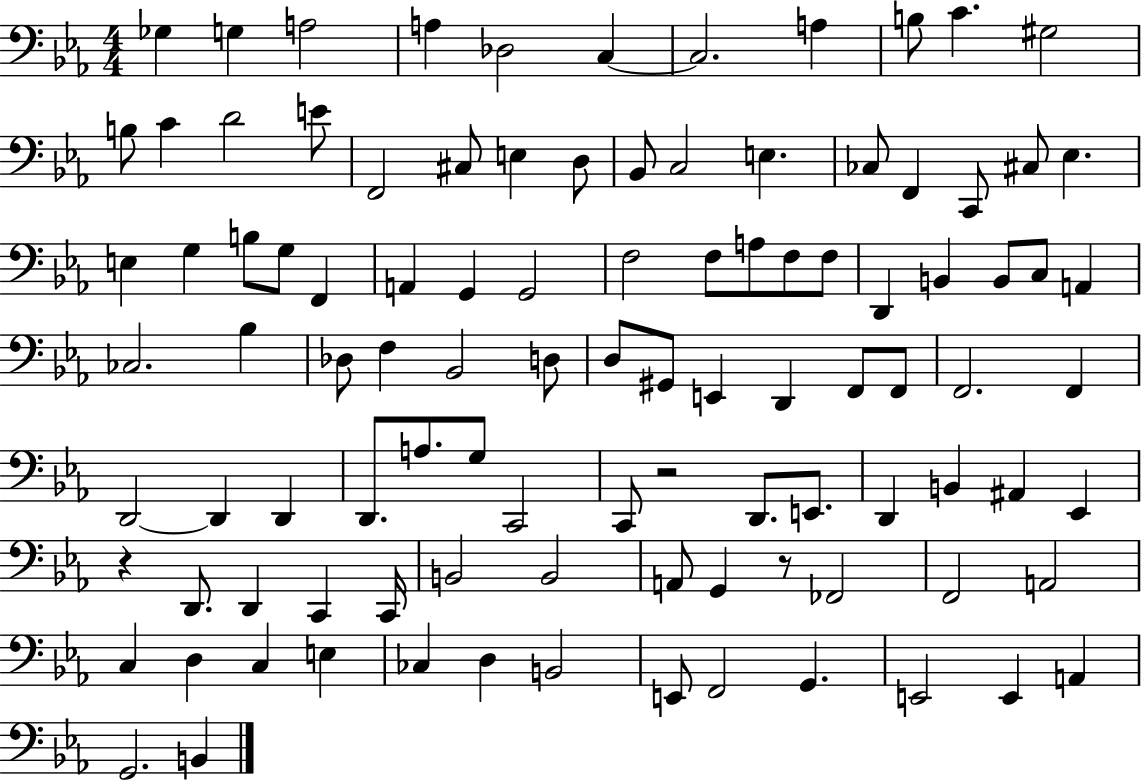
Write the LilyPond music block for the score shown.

{
  \clef bass
  \numericTimeSignature
  \time 4/4
  \key ees \major
  ges4 g4 a2 | a4 des2 c4~ | c2. a4 | b8 c'4. gis2 | \break b8 c'4 d'2 e'8 | f,2 cis8 e4 d8 | bes,8 c2 e4. | ces8 f,4 c,8 cis8 ees4. | \break e4 g4 b8 g8 f,4 | a,4 g,4 g,2 | f2 f8 a8 f8 f8 | d,4 b,4 b,8 c8 a,4 | \break ces2. bes4 | des8 f4 bes,2 d8 | d8 gis,8 e,4 d,4 f,8 f,8 | f,2. f,4 | \break d,2~ d,4 d,4 | d,8. a8. g8 c,2 | c,8 r2 d,8. e,8. | d,4 b,4 ais,4 ees,4 | \break r4 d,8. d,4 c,4 c,16 | b,2 b,2 | a,8 g,4 r8 fes,2 | f,2 a,2 | \break c4 d4 c4 e4 | ces4 d4 b,2 | e,8 f,2 g,4. | e,2 e,4 a,4 | \break g,2. b,4 | \bar "|."
}